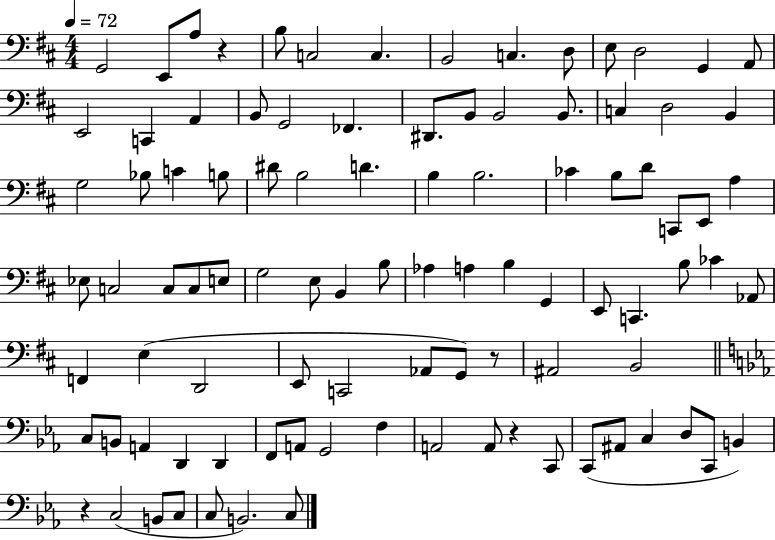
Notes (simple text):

G2/h E2/e A3/e R/q B3/e C3/h C3/q. B2/h C3/q. D3/e E3/e D3/h G2/q A2/e E2/h C2/q A2/q B2/e G2/h Fb2/q. D#2/e. B2/e B2/h B2/e. C3/q D3/h B2/q G3/h Bb3/e C4/q B3/e D#4/e B3/h D4/q. B3/q B3/h. Cb4/q B3/e D4/e C2/e E2/e A3/q Eb3/e C3/h C3/e C3/e E3/e G3/h E3/e B2/q B3/e Ab3/q A3/q B3/q G2/q E2/e C2/q. B3/e Cb4/q Ab2/e F2/q E3/q D2/h E2/e C2/h Ab2/e G2/e R/e A#2/h B2/h C3/e B2/e A2/q D2/q D2/q F2/e A2/e G2/h F3/q A2/h A2/e R/q C2/e C2/e A#2/e C3/q D3/e C2/e B2/q R/q C3/h B2/e C3/e C3/e B2/h. C3/e